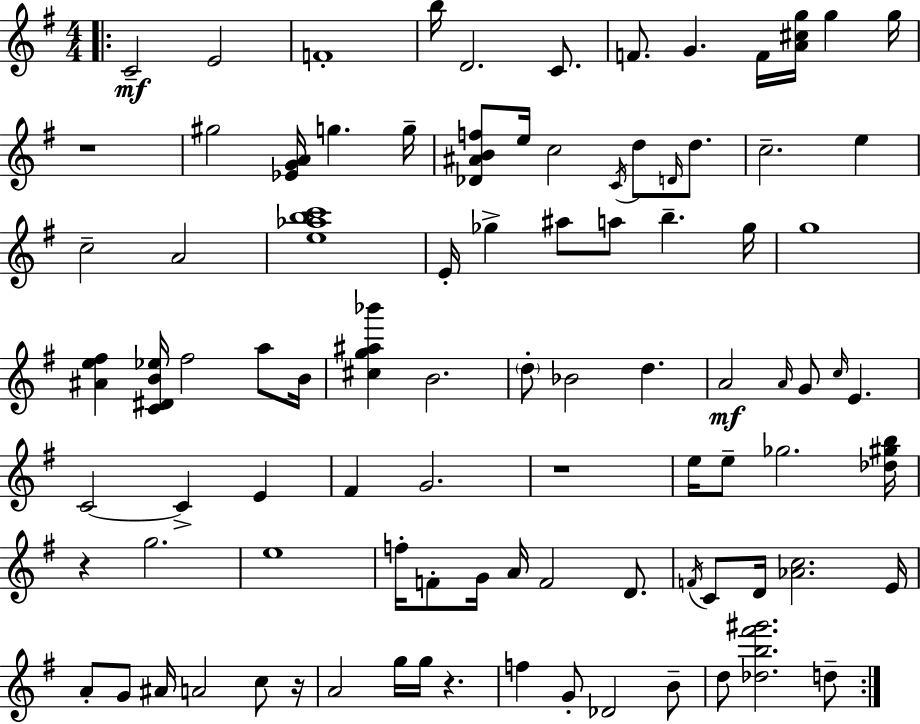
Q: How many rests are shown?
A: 5